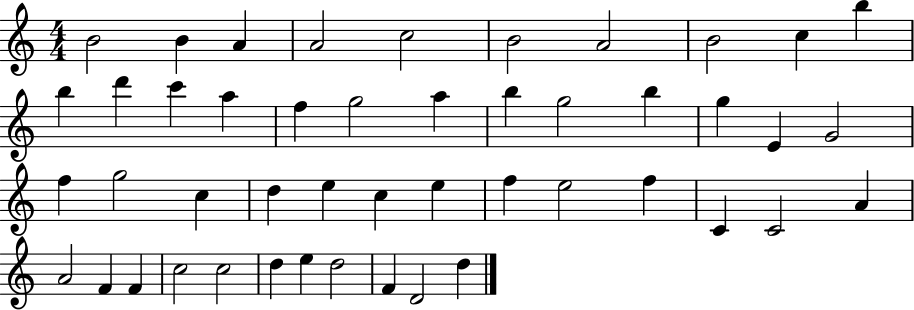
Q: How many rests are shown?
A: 0